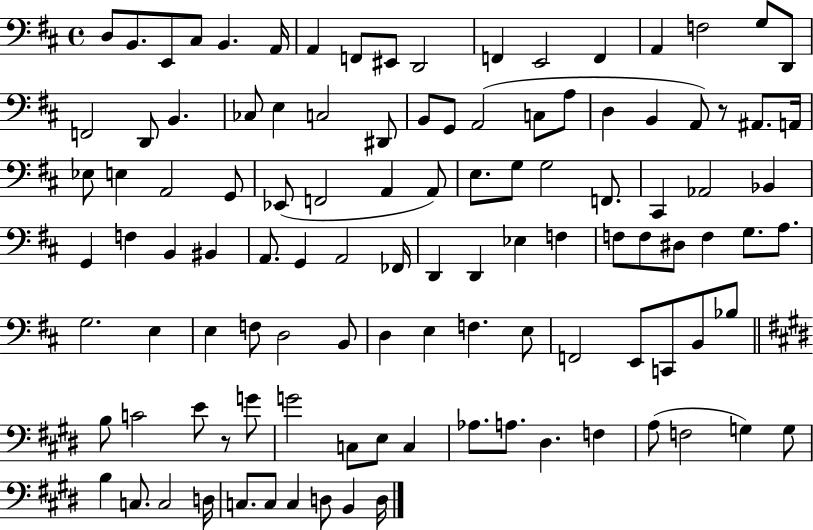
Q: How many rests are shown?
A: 2